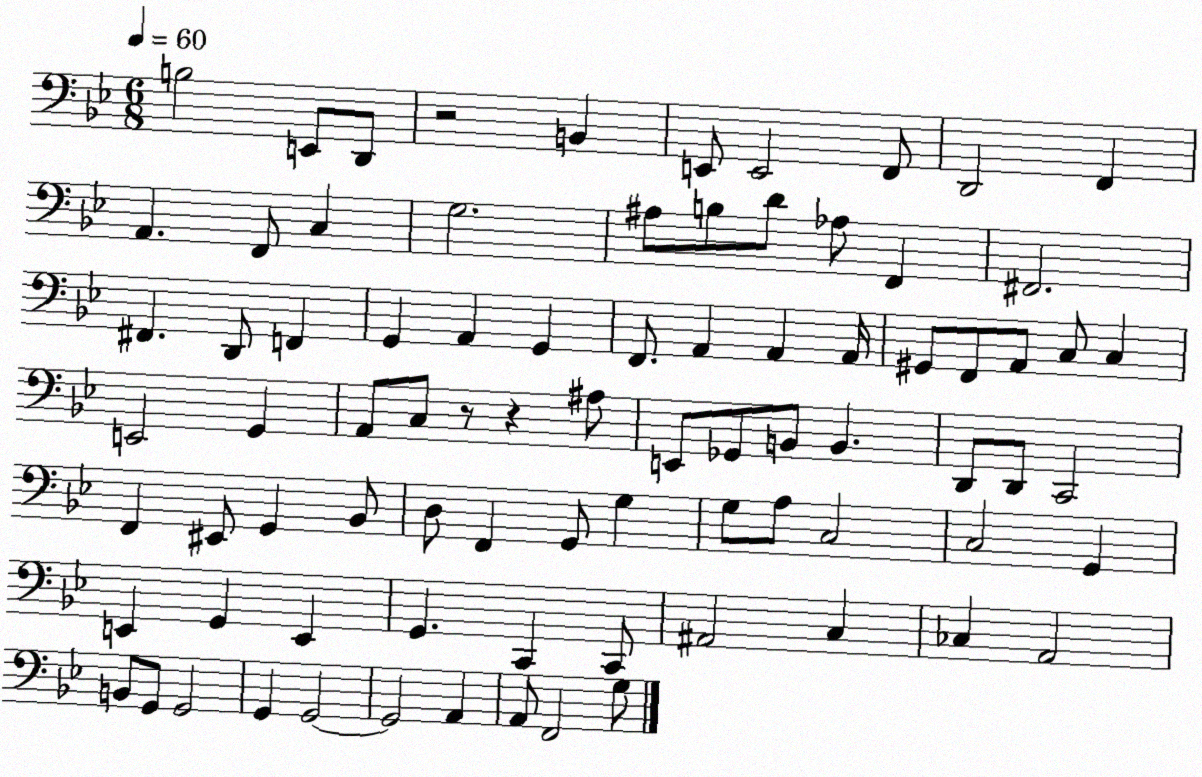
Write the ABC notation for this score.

X:1
T:
M:6/8
L:1/8
Q:1/4=60
K:Bb clef=bass
=B,4 =E,, D,, | z4 =B,,2 | =E,, =E,,4 F,, | D,,4 F,,2 |
A,,3 F,, C,2 | G,6 | ^A, =B, D _A, F,,2 | ^F,,6 |
^F,,3 D,, =F,,2 | G,,2 A,,2 G,,2 | F,,3/2 A,,2 A,,2 A,,/2 | ^G,, F,, A,, C, C,2 |
=E,,4 G,,2 | A,, C, z z2 ^A, | =E,, _G,, =B,, =B,,3 | D,, D,, C,,4 |
F,,2 ^E,, G,,2 B,, | D, F,,2 G,, G,2 | G, A, C,4 | C,4 G,,2 |
=E,,2 G,,2 =E,,2 | G,,3 C,,2 C,, | ^A,,4 C,2 | _C,2 A,,4 |
=B,, G,, G,,4 | G,,2 G,,4- | G,,4 A,,2 | A,, F,,4 G, |]